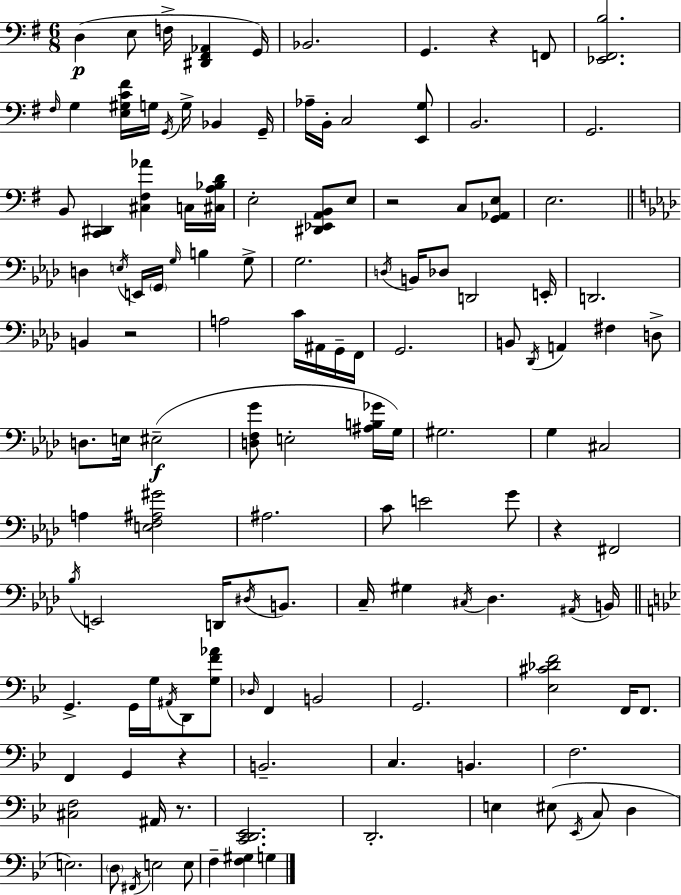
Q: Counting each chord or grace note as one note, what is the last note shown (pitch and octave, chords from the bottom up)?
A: G3